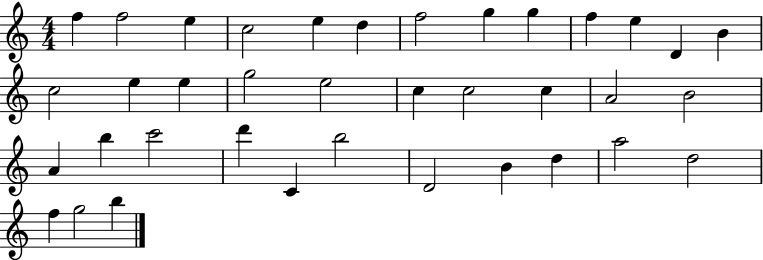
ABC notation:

X:1
T:
M:4/4
L:1/8
K:C
f2 f4 e2 | c4 e2 d2 | f4 g2 g2 | f2 e2 D2 B2 |
c4 e2 e2 | g4 e4 | c2 c4 c2 | A4 B4 |
A2 b2 c'4 | d'2 C2 b4 | D4 B2 d2 | a4 d4 |
f2 g4 b2 |]